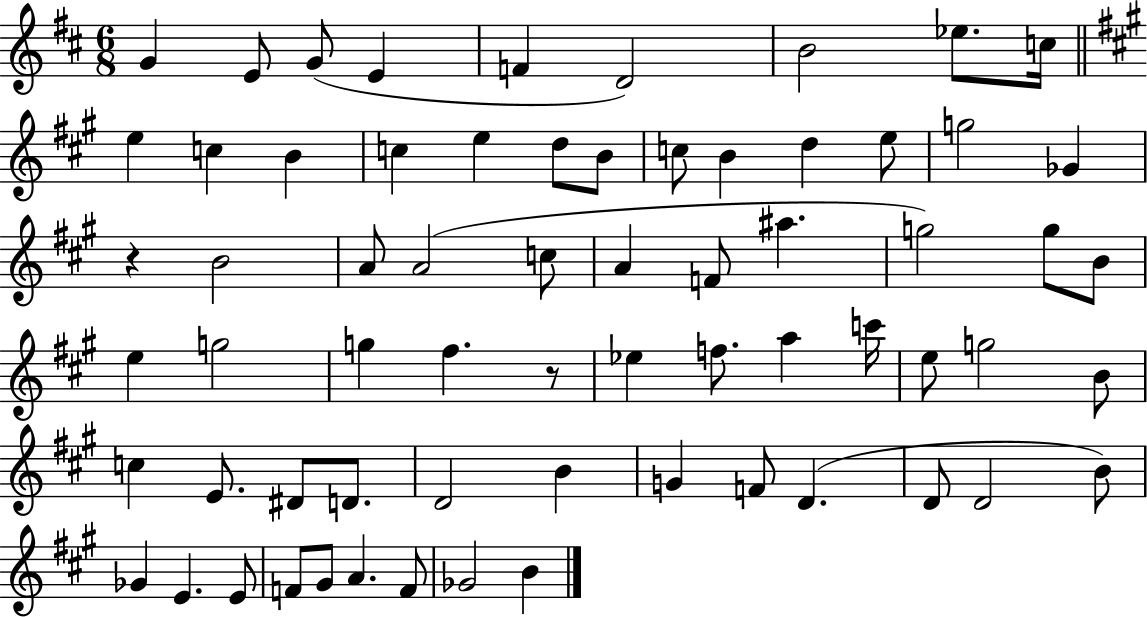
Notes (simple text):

G4/q E4/e G4/e E4/q F4/q D4/h B4/h Eb5/e. C5/s E5/q C5/q B4/q C5/q E5/q D5/e B4/e C5/e B4/q D5/q E5/e G5/h Gb4/q R/q B4/h A4/e A4/h C5/e A4/q F4/e A#5/q. G5/h G5/e B4/e E5/q G5/h G5/q F#5/q. R/e Eb5/q F5/e. A5/q C6/s E5/e G5/h B4/e C5/q E4/e. D#4/e D4/e. D4/h B4/q G4/q F4/e D4/q. D4/e D4/h B4/e Gb4/q E4/q. E4/e F4/e G#4/e A4/q. F4/e Gb4/h B4/q